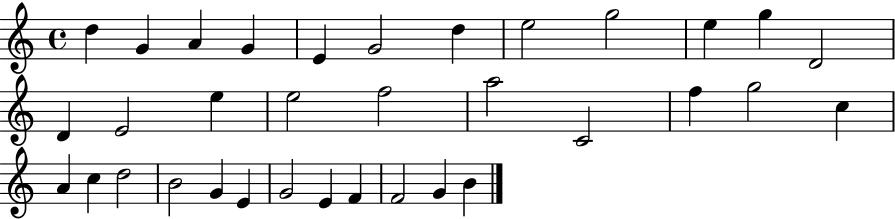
D5/q G4/q A4/q G4/q E4/q G4/h D5/q E5/h G5/h E5/q G5/q D4/h D4/q E4/h E5/q E5/h F5/h A5/h C4/h F5/q G5/h C5/q A4/q C5/q D5/h B4/h G4/q E4/q G4/h E4/q F4/q F4/h G4/q B4/q